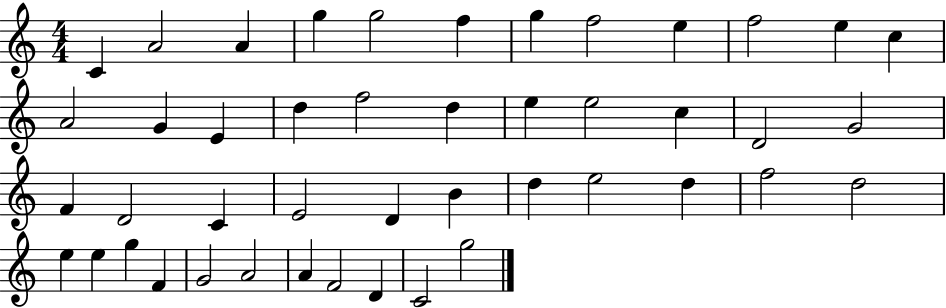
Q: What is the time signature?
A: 4/4